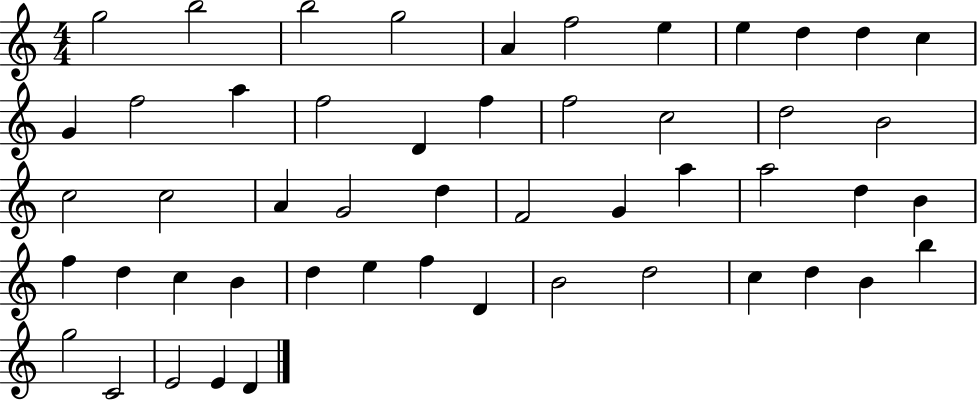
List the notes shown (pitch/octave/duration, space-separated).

G5/h B5/h B5/h G5/h A4/q F5/h E5/q E5/q D5/q D5/q C5/q G4/q F5/h A5/q F5/h D4/q F5/q F5/h C5/h D5/h B4/h C5/h C5/h A4/q G4/h D5/q F4/h G4/q A5/q A5/h D5/q B4/q F5/q D5/q C5/q B4/q D5/q E5/q F5/q D4/q B4/h D5/h C5/q D5/q B4/q B5/q G5/h C4/h E4/h E4/q D4/q